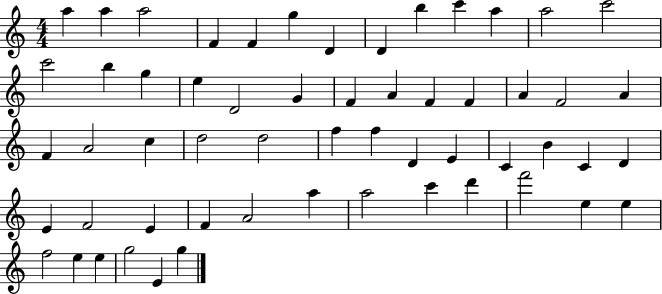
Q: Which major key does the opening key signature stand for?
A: C major